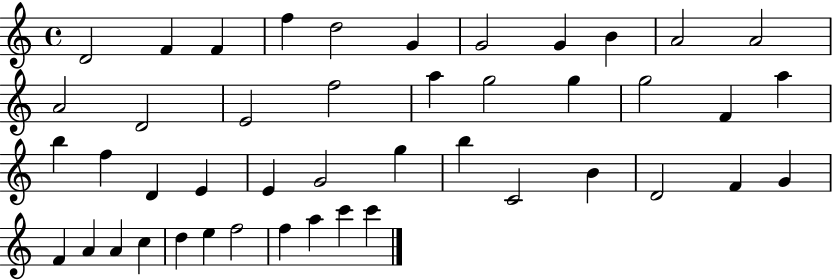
{
  \clef treble
  \time 4/4
  \defaultTimeSignature
  \key c \major
  d'2 f'4 f'4 | f''4 d''2 g'4 | g'2 g'4 b'4 | a'2 a'2 | \break a'2 d'2 | e'2 f''2 | a''4 g''2 g''4 | g''2 f'4 a''4 | \break b''4 f''4 d'4 e'4 | e'4 g'2 g''4 | b''4 c'2 b'4 | d'2 f'4 g'4 | \break f'4 a'4 a'4 c''4 | d''4 e''4 f''2 | f''4 a''4 c'''4 c'''4 | \bar "|."
}